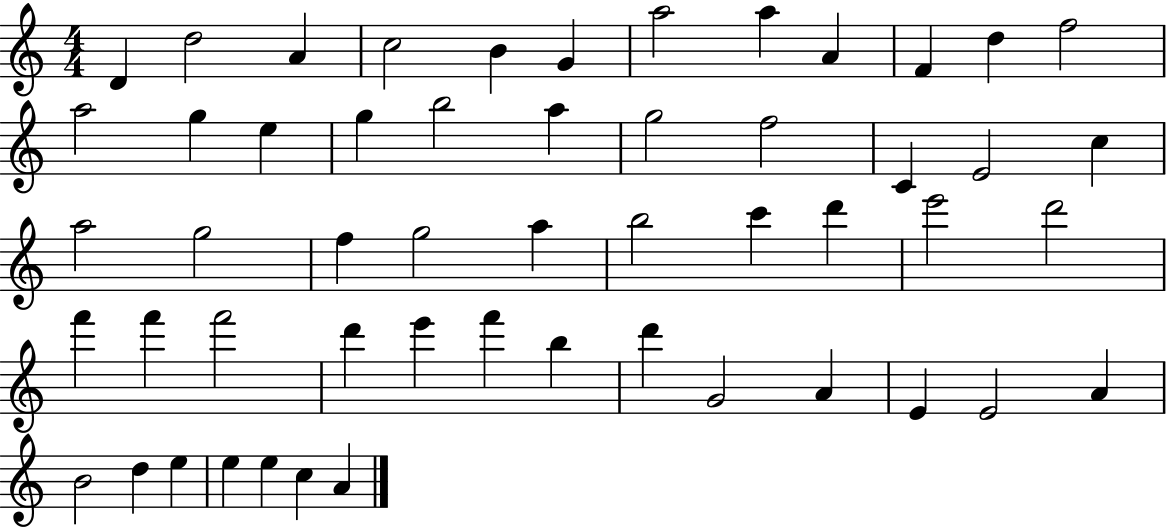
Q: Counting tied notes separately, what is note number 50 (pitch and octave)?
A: E5